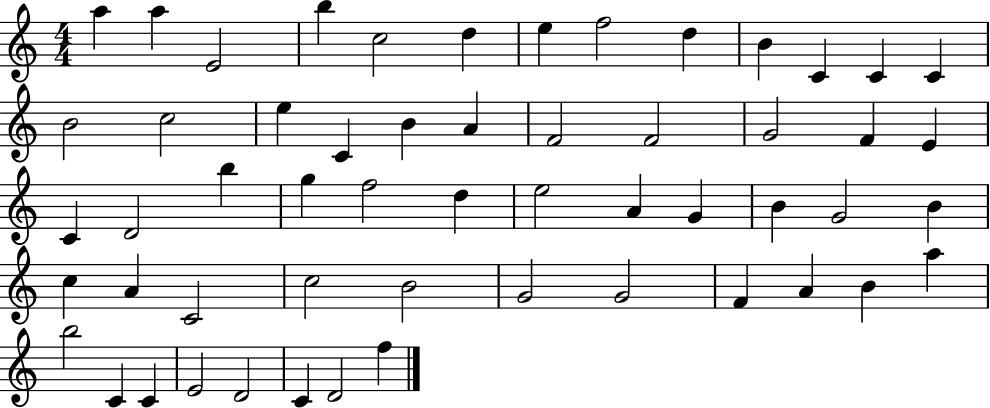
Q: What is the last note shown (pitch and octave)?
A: F5